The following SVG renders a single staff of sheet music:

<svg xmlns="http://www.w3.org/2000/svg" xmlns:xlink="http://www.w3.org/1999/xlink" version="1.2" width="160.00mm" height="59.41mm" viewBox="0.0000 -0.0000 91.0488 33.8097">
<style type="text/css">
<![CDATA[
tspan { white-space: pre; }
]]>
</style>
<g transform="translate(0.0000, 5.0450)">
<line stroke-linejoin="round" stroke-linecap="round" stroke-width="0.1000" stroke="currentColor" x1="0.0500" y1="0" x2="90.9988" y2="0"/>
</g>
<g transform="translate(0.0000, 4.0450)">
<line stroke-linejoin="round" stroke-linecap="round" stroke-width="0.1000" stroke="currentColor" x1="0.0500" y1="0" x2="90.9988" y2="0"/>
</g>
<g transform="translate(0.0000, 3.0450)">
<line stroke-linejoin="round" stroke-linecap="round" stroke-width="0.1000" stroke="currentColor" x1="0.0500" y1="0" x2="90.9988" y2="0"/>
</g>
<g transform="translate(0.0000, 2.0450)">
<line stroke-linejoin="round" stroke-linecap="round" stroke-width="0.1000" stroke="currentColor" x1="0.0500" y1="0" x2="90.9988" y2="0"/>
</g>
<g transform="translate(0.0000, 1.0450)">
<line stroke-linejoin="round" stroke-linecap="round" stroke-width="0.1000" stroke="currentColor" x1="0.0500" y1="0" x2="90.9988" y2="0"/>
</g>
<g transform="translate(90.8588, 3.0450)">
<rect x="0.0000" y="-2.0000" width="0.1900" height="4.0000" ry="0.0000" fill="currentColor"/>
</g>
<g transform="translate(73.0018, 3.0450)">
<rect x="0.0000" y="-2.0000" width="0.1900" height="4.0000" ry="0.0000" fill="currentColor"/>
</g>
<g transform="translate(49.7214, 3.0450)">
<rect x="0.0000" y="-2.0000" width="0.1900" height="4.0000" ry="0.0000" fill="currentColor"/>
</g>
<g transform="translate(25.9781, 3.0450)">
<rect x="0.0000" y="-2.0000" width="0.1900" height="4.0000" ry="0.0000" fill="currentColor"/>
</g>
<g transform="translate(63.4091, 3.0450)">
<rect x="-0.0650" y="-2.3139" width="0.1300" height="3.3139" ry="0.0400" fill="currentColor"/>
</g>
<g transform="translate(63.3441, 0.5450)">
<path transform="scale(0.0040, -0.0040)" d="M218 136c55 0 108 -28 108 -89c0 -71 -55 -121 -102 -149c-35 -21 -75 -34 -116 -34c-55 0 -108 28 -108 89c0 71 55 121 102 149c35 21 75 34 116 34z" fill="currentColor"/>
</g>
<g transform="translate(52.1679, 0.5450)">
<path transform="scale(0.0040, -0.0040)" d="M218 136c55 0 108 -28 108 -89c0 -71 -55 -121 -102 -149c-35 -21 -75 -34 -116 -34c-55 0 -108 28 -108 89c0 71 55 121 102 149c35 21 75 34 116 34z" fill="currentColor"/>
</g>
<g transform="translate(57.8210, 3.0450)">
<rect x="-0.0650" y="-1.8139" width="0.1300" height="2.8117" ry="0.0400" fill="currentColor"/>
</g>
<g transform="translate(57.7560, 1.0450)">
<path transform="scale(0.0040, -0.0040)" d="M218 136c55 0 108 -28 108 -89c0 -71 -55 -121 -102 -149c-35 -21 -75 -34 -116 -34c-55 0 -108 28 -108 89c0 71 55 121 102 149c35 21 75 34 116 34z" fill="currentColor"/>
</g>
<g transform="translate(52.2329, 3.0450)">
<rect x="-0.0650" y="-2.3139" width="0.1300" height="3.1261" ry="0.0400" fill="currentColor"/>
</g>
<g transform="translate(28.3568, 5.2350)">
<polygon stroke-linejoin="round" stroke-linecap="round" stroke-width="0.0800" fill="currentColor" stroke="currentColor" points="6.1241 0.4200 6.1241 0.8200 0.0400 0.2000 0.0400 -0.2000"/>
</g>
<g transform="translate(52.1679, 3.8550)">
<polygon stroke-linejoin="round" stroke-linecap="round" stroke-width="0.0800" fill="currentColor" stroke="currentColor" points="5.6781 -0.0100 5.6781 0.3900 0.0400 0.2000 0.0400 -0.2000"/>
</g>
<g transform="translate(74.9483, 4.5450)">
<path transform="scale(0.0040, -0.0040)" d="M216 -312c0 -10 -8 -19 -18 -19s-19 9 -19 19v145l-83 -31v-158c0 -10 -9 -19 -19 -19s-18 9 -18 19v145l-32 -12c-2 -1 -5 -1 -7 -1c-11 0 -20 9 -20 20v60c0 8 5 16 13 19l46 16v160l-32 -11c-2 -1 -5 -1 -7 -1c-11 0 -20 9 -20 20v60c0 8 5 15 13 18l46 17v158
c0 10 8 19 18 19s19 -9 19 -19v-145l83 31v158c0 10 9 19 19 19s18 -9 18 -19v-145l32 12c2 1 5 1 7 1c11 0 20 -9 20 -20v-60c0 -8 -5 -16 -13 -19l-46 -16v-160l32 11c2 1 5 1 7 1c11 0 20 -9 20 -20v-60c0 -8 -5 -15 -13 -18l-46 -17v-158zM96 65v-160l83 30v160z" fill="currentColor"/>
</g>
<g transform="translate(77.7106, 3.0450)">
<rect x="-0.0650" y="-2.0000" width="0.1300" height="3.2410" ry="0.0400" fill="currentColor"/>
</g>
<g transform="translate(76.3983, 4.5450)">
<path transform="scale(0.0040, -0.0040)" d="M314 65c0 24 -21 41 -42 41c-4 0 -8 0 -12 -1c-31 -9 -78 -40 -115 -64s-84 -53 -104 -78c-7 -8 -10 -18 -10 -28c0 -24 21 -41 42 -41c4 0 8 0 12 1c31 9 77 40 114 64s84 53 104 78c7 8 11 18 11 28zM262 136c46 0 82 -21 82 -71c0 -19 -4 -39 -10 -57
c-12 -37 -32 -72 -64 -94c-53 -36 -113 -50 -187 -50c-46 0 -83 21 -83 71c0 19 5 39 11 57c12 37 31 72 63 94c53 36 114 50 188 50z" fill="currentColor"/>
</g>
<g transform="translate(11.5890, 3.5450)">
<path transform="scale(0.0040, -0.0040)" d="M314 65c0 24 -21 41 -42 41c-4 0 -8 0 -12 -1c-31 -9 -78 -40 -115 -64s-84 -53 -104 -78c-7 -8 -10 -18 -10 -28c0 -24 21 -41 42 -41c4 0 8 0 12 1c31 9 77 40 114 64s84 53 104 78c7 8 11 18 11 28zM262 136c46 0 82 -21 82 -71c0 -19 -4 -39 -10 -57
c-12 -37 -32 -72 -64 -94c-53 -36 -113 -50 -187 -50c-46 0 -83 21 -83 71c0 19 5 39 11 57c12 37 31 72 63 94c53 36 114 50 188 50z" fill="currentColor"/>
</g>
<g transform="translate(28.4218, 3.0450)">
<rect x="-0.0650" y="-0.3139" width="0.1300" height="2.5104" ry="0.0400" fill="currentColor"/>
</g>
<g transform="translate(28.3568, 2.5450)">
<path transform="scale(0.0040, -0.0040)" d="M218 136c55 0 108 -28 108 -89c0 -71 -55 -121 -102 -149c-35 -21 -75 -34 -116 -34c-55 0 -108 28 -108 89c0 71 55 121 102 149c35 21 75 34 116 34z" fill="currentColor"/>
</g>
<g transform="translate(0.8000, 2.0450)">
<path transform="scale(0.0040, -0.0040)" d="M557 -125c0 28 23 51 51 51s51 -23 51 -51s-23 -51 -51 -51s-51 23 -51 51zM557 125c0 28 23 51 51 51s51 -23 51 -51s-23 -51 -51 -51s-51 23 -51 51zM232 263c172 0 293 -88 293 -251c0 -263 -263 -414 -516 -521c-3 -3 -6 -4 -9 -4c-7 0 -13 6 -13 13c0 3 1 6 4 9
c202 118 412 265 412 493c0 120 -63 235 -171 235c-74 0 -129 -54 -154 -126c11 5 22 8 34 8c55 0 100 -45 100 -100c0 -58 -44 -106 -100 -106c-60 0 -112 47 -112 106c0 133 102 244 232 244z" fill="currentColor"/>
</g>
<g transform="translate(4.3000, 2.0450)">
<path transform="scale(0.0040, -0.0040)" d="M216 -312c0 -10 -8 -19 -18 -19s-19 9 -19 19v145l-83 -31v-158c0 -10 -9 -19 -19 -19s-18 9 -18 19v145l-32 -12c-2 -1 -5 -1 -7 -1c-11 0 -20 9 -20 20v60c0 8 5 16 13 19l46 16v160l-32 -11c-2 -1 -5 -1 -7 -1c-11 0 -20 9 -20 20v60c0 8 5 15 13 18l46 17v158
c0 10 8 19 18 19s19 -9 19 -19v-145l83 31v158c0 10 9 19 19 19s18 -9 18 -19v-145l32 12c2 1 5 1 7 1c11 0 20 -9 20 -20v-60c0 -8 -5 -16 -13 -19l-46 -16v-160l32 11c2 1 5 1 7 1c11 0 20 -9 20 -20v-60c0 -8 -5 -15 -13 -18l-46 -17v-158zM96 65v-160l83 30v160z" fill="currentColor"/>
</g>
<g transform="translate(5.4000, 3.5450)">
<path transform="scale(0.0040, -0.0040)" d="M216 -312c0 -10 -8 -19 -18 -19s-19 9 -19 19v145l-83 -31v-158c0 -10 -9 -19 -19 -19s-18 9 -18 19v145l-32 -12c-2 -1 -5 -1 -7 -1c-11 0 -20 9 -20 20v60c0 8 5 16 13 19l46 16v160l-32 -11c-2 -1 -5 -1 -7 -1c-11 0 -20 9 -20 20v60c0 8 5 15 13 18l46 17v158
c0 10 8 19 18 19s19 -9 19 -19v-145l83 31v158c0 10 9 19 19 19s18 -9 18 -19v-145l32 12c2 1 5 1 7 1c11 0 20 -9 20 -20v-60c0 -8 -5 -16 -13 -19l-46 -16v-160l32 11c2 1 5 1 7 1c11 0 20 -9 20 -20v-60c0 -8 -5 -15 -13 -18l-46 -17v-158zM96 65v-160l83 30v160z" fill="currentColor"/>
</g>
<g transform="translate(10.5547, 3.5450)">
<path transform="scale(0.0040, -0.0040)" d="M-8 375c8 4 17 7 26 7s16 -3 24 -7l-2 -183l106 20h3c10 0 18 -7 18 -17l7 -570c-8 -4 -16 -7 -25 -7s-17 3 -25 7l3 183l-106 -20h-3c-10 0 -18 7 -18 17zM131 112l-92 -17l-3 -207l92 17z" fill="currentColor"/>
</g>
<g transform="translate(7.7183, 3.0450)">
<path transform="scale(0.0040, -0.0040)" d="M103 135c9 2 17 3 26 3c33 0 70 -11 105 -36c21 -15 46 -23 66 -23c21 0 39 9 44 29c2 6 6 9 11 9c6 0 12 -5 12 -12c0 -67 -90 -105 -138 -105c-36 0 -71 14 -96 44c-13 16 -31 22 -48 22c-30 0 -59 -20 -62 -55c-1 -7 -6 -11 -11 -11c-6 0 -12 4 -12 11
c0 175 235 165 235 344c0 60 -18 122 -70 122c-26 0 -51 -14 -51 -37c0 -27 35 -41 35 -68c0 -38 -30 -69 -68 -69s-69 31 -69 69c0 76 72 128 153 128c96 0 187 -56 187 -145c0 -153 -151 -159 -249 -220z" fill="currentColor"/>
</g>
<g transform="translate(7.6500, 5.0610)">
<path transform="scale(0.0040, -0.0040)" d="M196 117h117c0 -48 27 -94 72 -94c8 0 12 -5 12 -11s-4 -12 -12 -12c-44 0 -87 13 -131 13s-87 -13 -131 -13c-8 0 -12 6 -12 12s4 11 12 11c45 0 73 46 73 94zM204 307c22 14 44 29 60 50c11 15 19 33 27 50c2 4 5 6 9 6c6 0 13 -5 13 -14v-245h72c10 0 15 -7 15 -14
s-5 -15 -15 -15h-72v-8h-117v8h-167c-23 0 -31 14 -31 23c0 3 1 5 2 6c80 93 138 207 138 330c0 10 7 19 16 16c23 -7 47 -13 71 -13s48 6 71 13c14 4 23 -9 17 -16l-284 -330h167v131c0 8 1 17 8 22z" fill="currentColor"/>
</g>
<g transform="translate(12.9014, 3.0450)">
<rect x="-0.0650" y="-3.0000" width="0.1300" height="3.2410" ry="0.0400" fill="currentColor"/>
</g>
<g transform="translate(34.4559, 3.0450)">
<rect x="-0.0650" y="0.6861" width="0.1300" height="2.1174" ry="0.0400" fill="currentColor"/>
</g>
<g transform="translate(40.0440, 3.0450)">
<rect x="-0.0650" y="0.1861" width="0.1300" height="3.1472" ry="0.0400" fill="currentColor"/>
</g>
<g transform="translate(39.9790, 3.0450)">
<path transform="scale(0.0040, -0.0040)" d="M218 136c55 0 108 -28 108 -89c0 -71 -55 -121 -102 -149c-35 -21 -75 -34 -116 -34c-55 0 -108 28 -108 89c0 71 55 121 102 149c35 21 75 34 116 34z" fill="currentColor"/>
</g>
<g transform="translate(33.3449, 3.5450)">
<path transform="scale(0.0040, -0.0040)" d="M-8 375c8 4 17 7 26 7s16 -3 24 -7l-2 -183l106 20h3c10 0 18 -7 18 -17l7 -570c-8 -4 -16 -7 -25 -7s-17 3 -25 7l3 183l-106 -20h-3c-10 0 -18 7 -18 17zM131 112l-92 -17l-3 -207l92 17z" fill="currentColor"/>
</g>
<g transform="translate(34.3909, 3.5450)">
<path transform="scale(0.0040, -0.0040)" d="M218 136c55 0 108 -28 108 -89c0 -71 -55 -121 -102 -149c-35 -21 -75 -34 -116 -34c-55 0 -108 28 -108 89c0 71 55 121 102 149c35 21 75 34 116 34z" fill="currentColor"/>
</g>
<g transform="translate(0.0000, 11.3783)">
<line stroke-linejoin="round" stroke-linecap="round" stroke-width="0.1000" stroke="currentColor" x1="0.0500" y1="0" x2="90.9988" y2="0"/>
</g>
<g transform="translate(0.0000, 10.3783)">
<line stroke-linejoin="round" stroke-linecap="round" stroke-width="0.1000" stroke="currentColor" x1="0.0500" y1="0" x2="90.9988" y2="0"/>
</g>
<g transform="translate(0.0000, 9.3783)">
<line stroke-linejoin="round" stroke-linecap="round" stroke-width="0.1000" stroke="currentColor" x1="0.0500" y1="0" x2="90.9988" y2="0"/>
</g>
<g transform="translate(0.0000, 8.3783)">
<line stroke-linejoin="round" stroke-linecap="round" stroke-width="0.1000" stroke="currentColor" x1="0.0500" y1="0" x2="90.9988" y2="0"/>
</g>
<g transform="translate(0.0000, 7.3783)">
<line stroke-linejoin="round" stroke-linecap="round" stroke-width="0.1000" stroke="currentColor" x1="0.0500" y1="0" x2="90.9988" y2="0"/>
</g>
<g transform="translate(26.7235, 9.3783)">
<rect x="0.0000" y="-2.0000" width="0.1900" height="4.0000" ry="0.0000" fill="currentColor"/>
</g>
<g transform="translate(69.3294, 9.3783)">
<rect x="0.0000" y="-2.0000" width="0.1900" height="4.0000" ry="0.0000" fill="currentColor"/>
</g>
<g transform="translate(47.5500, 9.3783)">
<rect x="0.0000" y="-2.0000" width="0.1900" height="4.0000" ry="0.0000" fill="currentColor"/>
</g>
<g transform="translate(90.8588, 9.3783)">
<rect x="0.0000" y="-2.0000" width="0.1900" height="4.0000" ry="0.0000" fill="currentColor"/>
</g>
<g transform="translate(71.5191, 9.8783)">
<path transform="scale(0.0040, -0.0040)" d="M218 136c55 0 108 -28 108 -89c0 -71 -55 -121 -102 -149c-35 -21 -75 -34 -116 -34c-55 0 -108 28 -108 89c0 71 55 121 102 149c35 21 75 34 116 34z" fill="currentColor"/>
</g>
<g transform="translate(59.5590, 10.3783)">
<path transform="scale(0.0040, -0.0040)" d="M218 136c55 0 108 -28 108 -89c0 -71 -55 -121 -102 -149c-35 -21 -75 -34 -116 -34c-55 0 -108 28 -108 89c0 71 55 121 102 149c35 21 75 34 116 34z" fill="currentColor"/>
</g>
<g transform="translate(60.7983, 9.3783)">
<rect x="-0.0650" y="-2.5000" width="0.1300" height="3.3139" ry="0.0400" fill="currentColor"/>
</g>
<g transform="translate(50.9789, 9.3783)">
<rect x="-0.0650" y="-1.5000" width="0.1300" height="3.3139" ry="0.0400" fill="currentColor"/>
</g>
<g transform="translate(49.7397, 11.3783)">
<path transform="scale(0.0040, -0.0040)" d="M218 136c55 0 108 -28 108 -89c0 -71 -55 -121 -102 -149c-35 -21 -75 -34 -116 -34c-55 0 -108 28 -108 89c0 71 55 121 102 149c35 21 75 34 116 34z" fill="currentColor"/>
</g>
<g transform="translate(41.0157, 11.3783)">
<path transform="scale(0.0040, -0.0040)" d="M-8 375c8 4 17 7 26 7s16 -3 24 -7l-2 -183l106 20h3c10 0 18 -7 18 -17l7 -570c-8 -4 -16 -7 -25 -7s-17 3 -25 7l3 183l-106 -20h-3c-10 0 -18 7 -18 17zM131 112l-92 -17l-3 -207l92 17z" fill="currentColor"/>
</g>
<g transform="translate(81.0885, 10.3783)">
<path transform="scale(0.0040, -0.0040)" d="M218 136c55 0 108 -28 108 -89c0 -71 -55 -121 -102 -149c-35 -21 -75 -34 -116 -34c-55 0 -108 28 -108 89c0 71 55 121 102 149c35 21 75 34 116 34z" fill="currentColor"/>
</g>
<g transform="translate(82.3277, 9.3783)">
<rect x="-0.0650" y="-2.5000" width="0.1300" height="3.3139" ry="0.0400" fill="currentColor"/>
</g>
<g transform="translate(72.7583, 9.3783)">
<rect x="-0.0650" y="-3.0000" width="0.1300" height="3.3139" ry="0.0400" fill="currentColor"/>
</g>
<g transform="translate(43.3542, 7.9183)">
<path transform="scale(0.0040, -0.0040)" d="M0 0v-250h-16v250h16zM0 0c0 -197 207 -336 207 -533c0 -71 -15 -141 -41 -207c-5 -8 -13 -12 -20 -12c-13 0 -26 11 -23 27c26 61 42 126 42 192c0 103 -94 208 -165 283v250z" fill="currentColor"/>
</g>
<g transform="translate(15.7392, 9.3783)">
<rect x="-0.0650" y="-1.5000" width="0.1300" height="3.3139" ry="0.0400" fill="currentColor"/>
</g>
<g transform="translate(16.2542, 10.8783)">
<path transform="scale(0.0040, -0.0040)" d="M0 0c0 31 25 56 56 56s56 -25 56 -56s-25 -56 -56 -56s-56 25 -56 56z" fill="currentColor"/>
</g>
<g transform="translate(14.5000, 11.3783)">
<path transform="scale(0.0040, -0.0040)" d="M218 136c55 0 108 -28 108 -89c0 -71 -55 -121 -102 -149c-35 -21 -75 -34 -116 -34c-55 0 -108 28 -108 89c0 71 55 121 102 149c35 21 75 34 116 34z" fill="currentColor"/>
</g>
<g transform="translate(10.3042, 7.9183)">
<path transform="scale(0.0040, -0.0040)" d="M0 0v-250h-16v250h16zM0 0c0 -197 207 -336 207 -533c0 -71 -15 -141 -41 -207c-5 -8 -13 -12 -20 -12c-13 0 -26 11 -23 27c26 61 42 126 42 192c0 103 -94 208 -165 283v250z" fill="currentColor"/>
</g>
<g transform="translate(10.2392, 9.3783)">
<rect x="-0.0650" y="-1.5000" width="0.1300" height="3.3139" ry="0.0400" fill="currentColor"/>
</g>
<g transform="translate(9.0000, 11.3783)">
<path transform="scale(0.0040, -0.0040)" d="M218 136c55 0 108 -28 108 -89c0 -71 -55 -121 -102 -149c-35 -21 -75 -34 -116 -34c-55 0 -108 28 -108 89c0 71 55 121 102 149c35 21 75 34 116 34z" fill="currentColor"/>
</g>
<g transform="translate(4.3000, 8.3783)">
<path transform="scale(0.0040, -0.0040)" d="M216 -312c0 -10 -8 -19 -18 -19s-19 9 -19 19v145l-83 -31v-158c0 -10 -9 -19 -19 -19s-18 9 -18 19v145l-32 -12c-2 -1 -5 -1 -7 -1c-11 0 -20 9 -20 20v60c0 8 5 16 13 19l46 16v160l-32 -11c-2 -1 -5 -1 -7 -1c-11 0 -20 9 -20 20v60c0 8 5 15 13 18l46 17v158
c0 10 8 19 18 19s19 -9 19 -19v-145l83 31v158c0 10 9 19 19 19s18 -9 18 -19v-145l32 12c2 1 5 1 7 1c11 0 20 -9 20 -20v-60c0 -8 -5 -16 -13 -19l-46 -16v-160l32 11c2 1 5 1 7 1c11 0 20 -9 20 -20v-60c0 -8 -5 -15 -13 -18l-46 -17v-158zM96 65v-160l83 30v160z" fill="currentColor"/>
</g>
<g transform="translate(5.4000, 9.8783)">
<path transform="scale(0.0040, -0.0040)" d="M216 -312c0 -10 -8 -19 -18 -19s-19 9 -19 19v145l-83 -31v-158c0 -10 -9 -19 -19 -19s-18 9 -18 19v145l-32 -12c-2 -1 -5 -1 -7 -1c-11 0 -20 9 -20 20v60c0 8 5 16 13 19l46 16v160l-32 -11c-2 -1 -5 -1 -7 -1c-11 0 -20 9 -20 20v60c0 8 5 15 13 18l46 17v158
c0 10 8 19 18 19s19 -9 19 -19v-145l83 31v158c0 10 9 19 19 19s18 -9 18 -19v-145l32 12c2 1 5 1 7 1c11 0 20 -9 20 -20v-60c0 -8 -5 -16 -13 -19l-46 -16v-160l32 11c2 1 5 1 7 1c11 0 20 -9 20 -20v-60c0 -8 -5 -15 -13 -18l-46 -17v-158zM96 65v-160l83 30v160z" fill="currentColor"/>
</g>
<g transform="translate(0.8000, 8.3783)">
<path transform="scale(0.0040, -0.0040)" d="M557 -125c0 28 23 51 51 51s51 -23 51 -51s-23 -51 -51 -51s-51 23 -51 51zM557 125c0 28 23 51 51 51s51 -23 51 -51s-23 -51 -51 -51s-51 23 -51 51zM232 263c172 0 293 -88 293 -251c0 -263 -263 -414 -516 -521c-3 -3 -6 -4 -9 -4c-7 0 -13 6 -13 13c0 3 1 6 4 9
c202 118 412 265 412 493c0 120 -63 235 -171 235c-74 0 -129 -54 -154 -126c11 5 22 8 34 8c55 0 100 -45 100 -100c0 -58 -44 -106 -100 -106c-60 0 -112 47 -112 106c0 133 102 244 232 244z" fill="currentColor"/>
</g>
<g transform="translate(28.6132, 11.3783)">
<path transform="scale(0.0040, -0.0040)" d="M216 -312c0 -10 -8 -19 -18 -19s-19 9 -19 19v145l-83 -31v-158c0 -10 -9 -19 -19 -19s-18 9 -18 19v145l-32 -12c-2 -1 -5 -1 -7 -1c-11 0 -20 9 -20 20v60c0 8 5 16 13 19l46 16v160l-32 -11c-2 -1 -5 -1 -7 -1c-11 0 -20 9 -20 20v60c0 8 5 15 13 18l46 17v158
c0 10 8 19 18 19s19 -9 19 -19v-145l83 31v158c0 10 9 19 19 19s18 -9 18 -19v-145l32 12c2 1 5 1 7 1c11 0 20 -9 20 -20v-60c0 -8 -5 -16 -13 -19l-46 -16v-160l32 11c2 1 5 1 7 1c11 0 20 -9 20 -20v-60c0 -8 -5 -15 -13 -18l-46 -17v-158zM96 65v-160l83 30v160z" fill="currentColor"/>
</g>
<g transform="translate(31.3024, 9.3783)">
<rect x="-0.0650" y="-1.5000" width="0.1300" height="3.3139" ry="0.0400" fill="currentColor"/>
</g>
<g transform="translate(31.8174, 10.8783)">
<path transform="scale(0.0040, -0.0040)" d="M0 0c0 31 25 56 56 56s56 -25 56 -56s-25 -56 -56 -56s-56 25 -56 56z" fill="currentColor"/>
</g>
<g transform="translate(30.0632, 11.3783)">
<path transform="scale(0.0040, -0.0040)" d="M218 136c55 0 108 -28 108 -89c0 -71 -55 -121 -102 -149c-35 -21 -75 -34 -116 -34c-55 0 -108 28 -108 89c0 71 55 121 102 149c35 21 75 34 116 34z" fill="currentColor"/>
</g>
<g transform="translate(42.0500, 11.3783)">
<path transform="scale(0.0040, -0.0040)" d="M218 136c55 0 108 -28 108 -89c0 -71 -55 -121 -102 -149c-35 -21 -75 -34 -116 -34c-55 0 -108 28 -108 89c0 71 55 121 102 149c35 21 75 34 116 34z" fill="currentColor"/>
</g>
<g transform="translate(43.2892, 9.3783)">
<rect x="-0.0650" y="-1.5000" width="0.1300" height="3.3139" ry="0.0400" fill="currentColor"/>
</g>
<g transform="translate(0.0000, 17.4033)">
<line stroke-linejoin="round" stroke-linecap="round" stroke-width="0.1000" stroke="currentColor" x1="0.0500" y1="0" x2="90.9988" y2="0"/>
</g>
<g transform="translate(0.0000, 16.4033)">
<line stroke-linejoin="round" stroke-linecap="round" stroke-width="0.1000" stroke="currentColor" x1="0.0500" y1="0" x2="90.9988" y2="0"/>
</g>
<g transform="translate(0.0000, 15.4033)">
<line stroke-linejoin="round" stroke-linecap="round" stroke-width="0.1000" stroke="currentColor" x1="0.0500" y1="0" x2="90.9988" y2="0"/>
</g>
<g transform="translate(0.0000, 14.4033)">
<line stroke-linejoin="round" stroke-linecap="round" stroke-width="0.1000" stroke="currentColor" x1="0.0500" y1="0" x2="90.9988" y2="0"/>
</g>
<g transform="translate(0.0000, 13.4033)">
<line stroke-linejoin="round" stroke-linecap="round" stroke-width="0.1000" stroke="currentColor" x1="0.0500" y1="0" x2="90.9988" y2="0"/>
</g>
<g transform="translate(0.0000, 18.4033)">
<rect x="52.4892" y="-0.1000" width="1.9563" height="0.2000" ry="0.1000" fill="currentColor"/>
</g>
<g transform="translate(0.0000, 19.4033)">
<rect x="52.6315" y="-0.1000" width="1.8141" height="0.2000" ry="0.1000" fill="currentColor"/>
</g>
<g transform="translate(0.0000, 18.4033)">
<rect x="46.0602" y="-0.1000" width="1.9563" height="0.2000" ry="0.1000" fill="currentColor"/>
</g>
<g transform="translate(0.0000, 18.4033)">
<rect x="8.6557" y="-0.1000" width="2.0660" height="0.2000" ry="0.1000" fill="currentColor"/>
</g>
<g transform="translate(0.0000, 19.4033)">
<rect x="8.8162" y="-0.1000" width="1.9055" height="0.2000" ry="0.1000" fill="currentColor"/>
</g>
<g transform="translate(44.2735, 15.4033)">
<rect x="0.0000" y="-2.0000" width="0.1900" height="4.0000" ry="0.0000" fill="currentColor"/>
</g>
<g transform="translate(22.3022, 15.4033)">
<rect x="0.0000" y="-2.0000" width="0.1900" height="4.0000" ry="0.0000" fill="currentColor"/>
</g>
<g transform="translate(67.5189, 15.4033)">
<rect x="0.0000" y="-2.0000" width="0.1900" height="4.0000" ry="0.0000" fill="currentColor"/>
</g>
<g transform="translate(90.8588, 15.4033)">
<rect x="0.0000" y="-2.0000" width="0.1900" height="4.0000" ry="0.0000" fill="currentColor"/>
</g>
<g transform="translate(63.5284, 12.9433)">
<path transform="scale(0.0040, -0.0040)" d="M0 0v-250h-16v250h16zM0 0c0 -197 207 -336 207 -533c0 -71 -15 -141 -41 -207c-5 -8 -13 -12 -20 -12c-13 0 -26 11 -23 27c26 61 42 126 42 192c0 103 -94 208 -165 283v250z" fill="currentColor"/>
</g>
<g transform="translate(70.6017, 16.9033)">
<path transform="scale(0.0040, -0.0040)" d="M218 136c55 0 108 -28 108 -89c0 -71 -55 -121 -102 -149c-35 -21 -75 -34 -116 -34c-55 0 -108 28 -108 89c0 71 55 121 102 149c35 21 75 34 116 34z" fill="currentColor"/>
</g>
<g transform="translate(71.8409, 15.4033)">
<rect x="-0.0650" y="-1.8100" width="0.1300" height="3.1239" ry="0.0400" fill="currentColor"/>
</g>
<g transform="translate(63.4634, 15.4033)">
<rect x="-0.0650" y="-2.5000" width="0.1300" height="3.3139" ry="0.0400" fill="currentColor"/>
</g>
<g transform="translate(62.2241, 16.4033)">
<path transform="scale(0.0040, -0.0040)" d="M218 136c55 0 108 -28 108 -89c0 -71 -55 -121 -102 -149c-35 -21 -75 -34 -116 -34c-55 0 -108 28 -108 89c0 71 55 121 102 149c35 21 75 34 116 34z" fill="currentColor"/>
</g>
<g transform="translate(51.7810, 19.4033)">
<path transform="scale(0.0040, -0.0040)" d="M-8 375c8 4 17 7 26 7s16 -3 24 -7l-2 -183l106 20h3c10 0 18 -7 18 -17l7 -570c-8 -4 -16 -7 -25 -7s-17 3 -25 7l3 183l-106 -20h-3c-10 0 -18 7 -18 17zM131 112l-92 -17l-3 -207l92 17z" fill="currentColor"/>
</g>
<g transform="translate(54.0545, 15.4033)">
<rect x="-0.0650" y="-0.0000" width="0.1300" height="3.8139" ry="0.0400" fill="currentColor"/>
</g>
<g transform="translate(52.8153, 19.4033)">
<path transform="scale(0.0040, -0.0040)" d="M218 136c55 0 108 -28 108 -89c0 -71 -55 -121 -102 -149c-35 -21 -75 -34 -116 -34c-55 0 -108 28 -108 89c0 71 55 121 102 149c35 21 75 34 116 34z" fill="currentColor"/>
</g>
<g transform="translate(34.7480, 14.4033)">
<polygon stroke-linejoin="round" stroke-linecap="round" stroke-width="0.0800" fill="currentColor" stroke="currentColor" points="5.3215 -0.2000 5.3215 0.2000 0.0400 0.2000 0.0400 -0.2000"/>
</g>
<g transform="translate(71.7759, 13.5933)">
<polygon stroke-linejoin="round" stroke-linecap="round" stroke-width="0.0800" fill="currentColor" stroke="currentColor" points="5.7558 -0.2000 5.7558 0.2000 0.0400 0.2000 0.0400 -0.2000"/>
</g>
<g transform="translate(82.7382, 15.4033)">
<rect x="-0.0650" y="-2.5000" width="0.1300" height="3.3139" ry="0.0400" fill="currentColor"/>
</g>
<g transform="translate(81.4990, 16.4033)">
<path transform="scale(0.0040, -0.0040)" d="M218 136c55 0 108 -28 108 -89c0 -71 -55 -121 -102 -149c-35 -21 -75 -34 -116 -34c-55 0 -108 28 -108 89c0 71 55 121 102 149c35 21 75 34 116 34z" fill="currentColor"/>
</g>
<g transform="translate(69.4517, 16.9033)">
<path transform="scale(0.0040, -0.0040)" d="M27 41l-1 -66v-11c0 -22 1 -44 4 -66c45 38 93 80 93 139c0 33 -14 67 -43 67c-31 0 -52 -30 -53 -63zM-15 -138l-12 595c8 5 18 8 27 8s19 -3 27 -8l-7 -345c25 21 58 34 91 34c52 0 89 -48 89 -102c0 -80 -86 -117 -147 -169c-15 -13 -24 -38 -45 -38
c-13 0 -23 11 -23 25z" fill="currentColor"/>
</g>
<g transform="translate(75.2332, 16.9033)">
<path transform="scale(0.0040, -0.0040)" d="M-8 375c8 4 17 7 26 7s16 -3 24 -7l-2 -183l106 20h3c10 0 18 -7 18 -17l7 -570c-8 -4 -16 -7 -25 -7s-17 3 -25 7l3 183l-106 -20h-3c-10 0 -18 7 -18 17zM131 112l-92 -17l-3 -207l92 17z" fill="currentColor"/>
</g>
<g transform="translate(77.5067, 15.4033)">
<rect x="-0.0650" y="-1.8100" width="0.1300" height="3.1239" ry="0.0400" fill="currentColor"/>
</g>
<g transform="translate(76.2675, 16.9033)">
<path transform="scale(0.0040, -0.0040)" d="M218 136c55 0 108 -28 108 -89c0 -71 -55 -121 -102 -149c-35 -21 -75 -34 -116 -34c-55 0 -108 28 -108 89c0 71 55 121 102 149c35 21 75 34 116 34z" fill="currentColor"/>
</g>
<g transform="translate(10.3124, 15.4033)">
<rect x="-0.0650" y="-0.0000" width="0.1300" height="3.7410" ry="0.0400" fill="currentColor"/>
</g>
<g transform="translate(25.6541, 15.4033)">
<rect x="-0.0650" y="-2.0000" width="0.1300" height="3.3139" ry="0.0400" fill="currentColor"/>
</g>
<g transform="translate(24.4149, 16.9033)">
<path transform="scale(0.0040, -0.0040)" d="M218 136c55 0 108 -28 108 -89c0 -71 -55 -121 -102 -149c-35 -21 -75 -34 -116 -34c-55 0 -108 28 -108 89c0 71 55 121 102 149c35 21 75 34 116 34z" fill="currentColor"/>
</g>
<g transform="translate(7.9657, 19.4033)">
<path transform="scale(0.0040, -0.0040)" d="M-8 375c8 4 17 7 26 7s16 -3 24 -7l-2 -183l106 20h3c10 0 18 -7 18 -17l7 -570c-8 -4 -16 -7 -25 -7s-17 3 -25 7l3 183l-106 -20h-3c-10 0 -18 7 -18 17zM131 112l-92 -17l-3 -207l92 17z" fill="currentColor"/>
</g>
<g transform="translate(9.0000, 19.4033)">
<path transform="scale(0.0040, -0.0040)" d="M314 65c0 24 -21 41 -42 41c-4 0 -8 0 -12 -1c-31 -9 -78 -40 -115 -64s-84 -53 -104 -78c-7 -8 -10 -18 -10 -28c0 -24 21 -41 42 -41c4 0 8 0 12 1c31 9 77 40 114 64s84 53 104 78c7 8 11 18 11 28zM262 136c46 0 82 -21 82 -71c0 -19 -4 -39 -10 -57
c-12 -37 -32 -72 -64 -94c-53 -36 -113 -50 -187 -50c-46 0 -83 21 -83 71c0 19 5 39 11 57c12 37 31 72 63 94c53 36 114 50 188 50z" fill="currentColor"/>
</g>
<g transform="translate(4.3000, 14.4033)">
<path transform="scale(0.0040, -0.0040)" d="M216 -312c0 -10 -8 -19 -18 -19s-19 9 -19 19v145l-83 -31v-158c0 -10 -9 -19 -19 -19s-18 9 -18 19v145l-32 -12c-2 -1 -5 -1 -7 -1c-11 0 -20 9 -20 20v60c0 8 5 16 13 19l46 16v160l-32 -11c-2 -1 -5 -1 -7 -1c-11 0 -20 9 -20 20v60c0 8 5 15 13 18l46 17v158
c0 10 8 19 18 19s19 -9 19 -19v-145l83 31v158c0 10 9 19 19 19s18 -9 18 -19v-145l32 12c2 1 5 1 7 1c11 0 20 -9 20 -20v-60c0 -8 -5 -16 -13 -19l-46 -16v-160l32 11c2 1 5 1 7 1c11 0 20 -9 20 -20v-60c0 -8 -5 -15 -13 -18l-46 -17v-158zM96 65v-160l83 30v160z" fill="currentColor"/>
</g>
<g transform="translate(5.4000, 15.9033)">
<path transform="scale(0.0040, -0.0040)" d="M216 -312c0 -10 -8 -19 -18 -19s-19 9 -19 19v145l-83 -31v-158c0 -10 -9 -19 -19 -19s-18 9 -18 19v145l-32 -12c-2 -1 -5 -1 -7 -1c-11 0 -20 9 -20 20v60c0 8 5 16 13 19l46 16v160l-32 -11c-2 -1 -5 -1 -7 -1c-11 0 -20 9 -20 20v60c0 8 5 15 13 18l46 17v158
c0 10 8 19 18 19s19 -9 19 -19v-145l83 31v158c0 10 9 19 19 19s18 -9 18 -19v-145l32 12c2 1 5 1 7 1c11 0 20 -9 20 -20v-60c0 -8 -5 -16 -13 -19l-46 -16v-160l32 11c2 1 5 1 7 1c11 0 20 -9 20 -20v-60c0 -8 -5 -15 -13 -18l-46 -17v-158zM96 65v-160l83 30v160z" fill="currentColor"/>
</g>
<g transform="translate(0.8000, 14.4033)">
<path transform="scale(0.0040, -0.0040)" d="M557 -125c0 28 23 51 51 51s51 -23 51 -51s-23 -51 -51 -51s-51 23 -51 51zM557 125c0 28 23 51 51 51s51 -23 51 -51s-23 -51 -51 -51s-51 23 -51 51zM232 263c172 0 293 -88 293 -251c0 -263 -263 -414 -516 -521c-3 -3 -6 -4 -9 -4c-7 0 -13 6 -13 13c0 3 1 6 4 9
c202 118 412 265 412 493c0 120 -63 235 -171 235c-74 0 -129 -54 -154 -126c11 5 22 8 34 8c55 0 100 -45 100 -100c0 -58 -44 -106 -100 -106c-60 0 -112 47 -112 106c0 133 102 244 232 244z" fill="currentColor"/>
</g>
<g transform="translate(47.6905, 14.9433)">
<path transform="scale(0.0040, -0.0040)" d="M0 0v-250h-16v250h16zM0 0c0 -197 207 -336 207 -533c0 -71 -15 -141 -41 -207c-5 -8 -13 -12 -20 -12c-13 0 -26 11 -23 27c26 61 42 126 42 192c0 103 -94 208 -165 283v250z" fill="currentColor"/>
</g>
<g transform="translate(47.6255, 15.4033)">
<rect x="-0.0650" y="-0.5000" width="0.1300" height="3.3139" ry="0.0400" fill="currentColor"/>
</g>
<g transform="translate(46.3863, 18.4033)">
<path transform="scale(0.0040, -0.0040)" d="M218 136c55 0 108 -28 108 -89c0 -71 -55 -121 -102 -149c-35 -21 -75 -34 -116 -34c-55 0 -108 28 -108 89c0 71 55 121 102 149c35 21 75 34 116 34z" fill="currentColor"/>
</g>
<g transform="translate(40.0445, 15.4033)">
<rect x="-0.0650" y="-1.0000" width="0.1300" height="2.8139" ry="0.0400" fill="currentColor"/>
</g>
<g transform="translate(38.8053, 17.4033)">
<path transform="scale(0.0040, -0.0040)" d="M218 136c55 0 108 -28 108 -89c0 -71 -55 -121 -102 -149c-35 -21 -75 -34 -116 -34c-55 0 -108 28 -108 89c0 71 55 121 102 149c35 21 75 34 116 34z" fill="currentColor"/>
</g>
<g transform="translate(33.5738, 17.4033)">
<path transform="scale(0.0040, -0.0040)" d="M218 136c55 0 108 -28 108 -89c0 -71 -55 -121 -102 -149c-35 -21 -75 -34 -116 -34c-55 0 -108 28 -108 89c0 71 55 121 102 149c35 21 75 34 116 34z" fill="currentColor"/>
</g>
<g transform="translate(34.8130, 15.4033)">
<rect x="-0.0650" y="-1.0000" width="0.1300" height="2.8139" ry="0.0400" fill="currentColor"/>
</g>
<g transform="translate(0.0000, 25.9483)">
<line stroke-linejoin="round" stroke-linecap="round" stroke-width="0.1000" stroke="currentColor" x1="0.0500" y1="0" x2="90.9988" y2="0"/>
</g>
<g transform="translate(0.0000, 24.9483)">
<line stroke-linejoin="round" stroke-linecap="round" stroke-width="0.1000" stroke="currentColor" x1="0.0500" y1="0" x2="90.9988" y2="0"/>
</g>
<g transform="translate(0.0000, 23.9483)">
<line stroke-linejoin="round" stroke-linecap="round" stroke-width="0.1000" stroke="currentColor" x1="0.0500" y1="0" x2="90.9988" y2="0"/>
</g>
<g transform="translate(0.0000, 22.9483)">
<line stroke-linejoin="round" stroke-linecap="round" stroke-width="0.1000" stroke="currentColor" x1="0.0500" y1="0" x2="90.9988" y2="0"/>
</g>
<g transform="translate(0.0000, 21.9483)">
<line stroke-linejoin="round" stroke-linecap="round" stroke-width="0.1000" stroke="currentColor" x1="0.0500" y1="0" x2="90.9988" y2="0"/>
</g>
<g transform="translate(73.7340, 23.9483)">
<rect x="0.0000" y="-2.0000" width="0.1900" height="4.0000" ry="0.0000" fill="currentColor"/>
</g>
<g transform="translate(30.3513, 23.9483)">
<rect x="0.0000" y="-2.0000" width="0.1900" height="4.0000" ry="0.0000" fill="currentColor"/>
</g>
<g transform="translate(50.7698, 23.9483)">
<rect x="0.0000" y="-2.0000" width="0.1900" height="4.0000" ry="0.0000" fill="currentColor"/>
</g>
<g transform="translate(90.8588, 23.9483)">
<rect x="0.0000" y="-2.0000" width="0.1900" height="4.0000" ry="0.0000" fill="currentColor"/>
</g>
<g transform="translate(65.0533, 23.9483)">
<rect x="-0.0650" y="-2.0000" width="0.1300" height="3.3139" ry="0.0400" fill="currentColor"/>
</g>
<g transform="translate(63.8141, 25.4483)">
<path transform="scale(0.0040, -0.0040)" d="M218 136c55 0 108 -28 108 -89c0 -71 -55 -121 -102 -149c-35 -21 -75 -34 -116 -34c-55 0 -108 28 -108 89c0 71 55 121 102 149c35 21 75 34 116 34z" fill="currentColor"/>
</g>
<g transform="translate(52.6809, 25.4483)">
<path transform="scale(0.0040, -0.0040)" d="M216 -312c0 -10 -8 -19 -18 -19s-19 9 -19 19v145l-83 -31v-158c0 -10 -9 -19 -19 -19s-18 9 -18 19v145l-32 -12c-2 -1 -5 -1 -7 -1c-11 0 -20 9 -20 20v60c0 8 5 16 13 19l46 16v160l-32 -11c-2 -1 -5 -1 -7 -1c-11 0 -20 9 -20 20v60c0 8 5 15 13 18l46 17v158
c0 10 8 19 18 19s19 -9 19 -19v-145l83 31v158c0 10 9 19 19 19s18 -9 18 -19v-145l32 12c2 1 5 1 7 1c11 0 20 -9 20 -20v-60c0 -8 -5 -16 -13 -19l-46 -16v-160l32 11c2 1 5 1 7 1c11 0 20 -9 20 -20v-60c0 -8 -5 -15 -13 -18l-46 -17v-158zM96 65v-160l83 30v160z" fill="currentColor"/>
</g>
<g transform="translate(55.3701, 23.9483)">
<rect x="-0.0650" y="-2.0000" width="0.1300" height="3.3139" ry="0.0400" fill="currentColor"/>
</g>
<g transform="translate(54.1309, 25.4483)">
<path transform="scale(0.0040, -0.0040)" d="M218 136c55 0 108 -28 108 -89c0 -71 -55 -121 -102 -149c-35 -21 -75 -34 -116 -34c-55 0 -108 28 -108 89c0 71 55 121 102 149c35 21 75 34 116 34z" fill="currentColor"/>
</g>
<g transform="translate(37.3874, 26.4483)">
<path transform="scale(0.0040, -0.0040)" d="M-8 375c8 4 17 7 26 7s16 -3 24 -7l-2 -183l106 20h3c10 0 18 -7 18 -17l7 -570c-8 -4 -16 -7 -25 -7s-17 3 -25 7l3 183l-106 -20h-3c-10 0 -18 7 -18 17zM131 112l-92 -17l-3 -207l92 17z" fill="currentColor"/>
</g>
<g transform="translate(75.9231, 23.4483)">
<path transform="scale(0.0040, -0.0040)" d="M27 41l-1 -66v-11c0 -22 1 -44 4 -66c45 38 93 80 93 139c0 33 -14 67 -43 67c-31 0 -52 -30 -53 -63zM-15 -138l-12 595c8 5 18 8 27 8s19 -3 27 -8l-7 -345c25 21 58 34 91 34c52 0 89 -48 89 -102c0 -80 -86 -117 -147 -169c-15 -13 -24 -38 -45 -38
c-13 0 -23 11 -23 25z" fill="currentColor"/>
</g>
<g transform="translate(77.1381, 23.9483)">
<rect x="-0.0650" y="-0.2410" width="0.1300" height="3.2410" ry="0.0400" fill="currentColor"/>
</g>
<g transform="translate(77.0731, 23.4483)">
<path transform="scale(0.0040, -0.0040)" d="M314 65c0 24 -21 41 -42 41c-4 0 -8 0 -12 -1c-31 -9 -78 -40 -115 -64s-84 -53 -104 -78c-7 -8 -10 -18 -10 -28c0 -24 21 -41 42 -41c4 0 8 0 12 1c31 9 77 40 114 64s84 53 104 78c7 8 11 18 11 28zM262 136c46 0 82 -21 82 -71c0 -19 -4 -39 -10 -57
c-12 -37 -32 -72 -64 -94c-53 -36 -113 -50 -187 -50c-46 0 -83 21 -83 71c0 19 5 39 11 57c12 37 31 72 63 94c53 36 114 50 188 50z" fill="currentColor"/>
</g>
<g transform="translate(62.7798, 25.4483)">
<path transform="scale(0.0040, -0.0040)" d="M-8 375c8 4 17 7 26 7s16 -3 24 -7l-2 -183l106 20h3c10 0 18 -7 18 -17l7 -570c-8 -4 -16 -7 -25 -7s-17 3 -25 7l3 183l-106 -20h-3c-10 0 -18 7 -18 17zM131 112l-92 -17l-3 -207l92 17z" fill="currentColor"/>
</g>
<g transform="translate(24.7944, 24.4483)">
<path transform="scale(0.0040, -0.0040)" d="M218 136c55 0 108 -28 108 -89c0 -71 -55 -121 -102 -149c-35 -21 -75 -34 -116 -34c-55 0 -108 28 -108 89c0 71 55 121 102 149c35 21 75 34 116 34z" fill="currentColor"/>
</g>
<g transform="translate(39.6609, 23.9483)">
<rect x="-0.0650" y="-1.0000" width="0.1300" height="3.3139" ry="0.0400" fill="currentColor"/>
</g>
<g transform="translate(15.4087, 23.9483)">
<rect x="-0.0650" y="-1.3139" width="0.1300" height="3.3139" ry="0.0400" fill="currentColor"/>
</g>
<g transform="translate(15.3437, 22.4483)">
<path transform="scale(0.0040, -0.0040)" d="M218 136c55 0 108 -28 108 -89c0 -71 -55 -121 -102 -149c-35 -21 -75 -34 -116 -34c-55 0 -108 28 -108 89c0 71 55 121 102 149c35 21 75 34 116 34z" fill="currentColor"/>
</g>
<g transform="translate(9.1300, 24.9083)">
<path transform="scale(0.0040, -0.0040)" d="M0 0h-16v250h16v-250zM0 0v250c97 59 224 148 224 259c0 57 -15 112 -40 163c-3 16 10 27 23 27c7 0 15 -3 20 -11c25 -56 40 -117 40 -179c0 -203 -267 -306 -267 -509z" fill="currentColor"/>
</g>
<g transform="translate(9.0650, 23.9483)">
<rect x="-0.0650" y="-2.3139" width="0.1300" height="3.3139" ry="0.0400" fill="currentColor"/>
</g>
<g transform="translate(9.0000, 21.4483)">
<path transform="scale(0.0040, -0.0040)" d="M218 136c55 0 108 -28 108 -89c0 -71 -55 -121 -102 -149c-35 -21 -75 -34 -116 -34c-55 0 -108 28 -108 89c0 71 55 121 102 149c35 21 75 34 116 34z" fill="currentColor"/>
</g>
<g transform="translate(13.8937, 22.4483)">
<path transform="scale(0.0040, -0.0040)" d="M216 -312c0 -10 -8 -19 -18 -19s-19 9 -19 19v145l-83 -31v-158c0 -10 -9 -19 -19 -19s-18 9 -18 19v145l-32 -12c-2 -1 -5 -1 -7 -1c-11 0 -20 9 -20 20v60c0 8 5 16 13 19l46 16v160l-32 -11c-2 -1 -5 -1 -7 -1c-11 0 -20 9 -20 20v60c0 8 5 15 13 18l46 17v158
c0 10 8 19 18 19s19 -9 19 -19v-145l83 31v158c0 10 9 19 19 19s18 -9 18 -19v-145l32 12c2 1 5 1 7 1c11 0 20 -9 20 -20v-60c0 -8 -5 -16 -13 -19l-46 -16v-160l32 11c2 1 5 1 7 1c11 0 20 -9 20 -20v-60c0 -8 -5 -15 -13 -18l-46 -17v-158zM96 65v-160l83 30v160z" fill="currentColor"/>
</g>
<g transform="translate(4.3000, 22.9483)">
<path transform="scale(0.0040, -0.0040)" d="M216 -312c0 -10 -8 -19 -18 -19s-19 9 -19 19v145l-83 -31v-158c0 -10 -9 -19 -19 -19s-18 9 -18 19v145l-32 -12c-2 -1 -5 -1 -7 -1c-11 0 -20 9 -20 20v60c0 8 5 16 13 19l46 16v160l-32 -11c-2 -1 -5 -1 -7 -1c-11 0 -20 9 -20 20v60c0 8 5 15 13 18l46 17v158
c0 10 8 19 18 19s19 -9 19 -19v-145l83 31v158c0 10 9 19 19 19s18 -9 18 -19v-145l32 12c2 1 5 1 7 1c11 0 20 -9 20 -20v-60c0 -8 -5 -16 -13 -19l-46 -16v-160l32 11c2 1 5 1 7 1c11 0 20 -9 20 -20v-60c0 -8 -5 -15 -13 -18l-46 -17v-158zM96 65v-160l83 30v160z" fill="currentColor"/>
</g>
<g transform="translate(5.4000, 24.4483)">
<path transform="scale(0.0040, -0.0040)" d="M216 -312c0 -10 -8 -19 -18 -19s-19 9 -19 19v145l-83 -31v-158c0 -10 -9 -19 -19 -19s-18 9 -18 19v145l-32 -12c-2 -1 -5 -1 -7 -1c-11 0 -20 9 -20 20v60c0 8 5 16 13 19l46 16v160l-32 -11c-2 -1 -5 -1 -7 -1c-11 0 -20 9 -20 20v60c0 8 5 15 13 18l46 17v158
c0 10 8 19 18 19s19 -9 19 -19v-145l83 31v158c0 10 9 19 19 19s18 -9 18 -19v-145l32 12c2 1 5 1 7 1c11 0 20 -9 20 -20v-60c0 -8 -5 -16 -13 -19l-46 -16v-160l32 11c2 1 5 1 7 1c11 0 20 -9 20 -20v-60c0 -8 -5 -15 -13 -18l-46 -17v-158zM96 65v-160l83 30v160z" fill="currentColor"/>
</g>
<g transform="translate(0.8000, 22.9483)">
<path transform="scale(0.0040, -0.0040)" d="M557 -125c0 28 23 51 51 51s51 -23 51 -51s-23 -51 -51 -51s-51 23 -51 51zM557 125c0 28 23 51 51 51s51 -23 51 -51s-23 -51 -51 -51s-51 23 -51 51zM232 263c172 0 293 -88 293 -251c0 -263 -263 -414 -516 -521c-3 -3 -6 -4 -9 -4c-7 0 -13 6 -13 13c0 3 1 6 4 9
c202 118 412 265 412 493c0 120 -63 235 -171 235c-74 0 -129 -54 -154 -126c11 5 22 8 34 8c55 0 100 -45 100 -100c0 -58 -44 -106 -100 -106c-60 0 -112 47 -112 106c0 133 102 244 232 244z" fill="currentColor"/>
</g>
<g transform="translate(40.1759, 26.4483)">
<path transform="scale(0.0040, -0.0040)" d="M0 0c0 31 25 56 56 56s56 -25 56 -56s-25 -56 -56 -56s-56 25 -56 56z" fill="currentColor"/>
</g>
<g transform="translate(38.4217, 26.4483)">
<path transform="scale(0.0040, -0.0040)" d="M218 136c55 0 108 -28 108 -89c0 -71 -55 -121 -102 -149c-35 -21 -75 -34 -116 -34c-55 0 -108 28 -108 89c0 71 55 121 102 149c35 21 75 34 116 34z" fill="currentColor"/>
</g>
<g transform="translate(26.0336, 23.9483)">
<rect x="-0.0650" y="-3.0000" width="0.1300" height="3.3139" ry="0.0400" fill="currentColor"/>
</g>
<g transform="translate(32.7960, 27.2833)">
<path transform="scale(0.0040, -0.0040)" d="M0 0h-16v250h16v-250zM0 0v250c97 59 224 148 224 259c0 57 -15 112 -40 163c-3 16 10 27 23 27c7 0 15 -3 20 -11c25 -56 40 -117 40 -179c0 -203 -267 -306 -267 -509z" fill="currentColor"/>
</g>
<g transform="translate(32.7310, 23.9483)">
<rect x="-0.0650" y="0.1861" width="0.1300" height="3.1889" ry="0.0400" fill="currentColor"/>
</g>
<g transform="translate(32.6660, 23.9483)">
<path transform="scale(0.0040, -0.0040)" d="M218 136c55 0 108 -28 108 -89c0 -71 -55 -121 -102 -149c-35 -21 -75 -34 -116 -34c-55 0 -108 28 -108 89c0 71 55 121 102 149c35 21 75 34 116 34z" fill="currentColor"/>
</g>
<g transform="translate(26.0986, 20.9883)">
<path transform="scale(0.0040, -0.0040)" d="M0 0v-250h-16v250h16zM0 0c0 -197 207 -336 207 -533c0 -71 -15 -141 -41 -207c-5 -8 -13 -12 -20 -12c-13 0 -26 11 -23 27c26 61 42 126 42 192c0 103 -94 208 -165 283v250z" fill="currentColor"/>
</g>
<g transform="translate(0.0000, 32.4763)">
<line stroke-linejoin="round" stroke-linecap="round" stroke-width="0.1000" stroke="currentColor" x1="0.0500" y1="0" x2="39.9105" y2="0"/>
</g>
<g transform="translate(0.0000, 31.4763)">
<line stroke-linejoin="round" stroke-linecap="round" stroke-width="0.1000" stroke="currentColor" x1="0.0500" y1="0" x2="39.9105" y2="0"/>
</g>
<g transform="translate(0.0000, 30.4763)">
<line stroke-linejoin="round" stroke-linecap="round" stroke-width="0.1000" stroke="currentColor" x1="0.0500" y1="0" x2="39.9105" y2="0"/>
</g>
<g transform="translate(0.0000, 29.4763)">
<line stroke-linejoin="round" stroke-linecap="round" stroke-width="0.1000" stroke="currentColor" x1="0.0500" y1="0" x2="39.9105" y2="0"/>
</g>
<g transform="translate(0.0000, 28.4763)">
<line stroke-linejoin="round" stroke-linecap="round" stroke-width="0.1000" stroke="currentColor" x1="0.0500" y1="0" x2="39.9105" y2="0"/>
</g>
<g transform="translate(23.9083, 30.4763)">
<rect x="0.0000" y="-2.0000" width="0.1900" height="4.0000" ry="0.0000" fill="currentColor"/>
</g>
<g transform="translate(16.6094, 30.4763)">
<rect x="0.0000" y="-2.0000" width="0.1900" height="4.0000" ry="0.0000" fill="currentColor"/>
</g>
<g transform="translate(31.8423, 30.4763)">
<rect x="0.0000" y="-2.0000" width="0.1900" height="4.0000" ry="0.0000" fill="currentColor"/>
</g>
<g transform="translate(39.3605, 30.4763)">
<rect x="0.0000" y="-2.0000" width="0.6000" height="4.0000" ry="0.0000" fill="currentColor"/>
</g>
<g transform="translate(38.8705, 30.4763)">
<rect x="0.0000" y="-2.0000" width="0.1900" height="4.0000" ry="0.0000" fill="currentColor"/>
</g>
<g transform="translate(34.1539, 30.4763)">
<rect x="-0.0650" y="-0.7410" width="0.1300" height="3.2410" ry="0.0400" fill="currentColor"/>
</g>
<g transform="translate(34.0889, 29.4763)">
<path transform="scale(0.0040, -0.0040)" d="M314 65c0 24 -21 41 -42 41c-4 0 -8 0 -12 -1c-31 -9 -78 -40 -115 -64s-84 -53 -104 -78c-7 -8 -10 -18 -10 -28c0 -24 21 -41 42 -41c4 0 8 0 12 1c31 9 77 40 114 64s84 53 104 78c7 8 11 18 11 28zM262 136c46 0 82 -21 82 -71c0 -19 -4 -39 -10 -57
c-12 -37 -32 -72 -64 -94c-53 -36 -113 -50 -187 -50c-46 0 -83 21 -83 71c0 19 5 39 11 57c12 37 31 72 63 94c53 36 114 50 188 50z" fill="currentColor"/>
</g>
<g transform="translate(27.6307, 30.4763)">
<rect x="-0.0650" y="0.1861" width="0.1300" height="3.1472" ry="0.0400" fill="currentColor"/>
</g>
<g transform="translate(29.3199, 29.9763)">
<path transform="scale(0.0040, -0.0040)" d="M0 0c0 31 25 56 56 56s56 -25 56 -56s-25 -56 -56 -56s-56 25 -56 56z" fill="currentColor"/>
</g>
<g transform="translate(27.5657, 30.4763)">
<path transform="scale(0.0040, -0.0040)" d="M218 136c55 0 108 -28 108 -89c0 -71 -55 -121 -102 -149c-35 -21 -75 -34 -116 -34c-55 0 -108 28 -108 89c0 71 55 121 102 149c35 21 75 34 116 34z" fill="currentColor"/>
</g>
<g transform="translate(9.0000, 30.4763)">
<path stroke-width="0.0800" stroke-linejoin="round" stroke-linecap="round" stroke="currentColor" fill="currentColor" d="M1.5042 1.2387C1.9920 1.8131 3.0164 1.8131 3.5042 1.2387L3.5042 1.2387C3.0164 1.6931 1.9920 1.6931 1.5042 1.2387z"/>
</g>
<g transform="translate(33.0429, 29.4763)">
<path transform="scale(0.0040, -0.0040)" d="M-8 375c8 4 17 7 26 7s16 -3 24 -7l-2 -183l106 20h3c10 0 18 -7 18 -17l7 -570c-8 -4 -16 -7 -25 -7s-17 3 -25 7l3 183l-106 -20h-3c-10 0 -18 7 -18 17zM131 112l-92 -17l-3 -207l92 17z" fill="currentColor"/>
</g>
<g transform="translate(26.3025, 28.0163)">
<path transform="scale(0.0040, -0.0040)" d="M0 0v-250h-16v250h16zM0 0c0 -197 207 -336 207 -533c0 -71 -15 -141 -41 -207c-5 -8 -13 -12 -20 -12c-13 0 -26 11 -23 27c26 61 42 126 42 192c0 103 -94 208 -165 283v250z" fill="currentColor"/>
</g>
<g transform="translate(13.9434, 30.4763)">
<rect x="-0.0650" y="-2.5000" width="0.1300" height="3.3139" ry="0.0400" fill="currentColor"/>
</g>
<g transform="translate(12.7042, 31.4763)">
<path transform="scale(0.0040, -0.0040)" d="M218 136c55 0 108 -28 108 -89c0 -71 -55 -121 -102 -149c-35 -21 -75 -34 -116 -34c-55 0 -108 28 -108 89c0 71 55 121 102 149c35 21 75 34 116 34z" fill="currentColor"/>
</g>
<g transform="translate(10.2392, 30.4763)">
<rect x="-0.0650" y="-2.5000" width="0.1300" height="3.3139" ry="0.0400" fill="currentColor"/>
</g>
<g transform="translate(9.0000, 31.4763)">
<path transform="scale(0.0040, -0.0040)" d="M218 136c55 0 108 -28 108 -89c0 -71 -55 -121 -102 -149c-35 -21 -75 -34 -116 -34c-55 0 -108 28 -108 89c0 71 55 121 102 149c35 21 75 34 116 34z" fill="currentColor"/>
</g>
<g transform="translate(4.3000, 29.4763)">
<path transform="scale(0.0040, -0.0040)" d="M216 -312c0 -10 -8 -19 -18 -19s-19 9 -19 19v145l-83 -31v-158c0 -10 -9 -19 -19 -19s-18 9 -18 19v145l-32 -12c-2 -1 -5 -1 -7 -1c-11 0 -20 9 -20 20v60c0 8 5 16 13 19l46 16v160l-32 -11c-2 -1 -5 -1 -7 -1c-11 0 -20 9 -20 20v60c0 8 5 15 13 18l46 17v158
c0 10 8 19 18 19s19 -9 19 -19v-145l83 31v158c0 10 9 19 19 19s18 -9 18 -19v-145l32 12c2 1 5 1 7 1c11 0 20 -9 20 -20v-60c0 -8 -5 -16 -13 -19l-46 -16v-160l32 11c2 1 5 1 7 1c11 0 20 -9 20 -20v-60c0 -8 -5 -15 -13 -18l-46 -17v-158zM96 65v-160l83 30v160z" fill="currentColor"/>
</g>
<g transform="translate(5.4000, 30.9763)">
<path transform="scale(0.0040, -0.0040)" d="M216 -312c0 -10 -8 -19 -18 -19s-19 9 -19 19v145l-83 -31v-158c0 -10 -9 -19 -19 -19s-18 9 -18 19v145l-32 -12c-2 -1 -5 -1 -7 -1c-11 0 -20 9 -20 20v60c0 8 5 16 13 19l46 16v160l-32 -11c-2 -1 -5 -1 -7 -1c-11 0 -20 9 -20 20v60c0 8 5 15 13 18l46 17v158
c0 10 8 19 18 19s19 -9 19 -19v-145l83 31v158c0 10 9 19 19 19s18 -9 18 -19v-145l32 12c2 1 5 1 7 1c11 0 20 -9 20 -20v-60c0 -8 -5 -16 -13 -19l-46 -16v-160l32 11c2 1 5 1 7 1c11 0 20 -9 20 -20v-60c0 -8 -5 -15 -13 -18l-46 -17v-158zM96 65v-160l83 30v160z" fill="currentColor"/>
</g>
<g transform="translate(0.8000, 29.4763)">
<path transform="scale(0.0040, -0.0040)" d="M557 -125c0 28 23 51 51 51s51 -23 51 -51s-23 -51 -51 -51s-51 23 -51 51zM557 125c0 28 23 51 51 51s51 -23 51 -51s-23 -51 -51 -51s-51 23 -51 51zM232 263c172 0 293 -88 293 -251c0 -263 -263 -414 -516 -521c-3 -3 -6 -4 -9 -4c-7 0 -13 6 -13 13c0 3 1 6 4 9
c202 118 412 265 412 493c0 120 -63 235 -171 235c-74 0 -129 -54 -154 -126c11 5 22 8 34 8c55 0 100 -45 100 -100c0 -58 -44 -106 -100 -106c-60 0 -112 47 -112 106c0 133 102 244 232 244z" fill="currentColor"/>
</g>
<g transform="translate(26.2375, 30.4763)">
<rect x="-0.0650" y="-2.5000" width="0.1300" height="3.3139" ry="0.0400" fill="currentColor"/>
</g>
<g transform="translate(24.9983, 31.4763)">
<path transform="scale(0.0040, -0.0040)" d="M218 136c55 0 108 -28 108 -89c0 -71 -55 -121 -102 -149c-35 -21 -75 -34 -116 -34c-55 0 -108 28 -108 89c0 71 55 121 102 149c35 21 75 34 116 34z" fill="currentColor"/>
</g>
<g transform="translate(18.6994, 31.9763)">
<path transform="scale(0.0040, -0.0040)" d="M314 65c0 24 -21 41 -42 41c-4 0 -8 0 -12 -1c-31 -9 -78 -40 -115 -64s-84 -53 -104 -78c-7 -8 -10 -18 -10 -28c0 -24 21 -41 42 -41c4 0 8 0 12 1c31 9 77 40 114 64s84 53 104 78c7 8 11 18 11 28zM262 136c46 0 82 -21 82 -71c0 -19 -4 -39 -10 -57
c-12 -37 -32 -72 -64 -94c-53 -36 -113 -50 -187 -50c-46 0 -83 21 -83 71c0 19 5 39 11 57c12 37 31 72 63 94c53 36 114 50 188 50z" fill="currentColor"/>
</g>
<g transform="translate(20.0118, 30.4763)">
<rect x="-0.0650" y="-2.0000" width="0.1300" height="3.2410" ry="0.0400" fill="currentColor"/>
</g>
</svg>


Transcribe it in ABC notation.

X:1
T:
M:2/4
L:1/8
K:D clef=bass
=C,4 | E, =C, D,2 | B, A, B,2 | ^A,,4 |
G,, G,,3 | ^G,,3 =G,, | G,,2 B,,2 | C,2 B,,2 |
=C,,4 | A,,2 G,, G,, | E,, =C,,2 B,, | _A,, =A,, B,,2 |
B, ^G,2 C, | D, =F,,3 | ^A,,2 =A,,2 | _E,4 |
B,,2- B,,2 | A,,4 | B,, D,3 | =F,4 |]